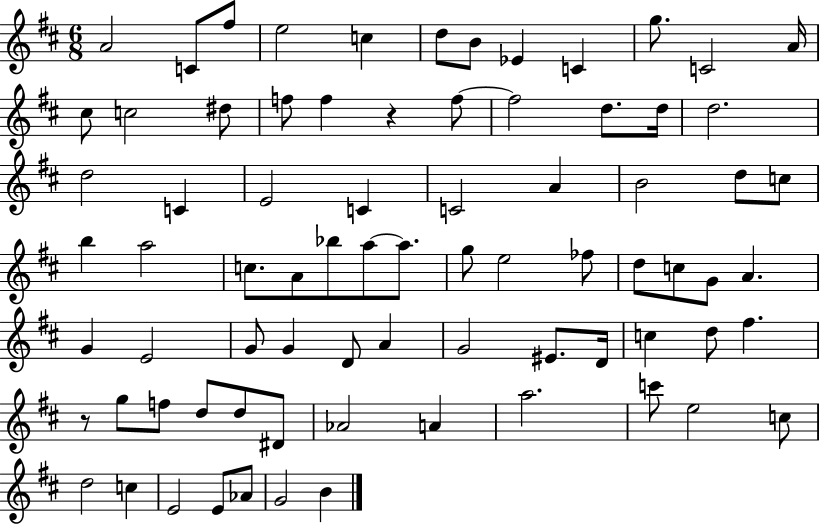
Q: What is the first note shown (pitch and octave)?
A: A4